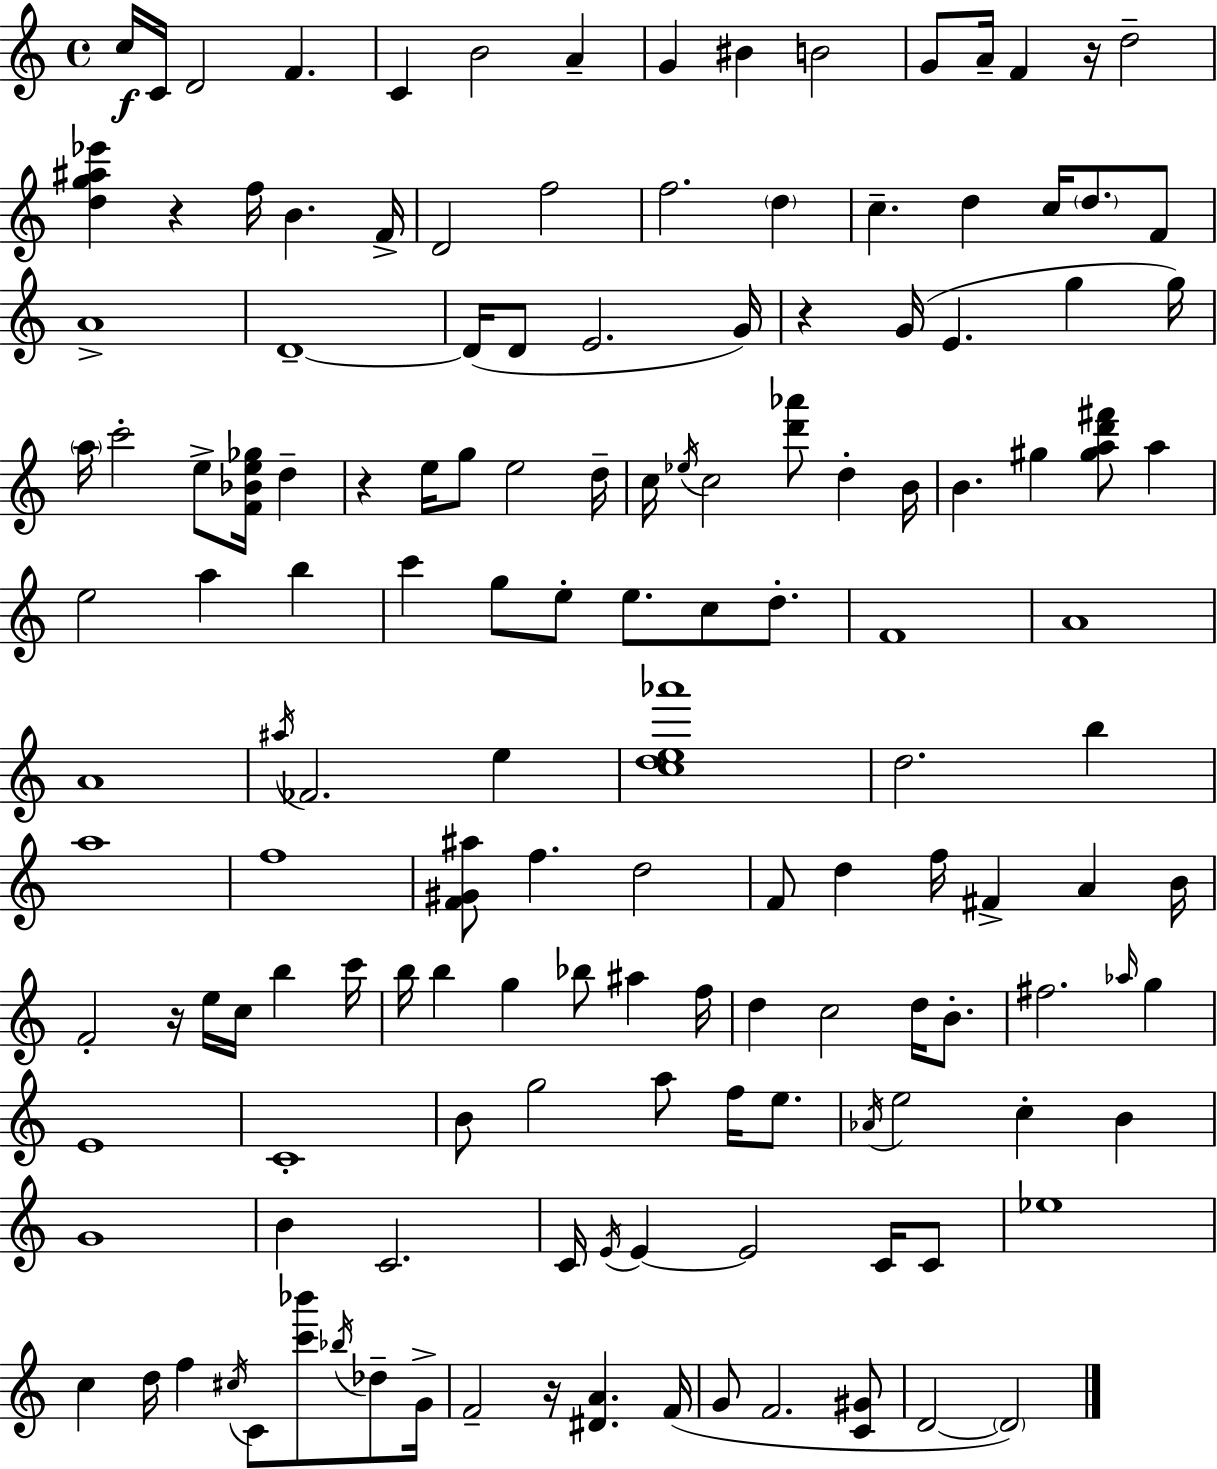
C5/s C4/s D4/h F4/q. C4/q B4/h A4/q G4/q B#4/q B4/h G4/e A4/s F4/q R/s D5/h [D5,G5,A#5,Eb6]/q R/q F5/s B4/q. F4/s D4/h F5/h F5/h. D5/q C5/q. D5/q C5/s D5/e. F4/e A4/w D4/w D4/s D4/e E4/h. G4/s R/q G4/s E4/q. G5/q G5/s A5/s C6/h E5/e [F4,Bb4,E5,Gb5]/s D5/q R/q E5/s G5/e E5/h D5/s C5/s {Eb5/s} C5/h [D6,Ab6]/e D5/q B4/s B4/q. G#5/q [G#5,A5,D6,F#6]/e A5/q E5/h A5/q B5/q C6/q G5/e E5/e E5/e. C5/e D5/e. F4/w A4/w A4/w {A#5/s} Fb4/h. E5/q [C5,D5,E5,Ab6]/w D5/h. B5/q A5/w F5/w [F4,G#4,A#5]/e F5/q. D5/h F4/e D5/q F5/s F#4/q A4/q B4/s F4/h R/s E5/s C5/s B5/q C6/s B5/s B5/q G5/q Bb5/e A#5/q F5/s D5/q C5/h D5/s B4/e. F#5/h. {Ab5/s} G5/q E4/w C4/w B4/e G5/h A5/e F5/s E5/e. {Ab4/s} E5/h C5/q B4/q G4/w B4/q C4/h. C4/s {E4/s} E4/q E4/h C4/s C4/e Eb5/w C5/q D5/s F5/q {C#5/s} C4/e [C6,Bb6]/e {Bb5/s} Db5/e G4/s F4/h R/s [D#4,A4]/q. F4/s G4/e F4/h. [C4,G#4]/e D4/h D4/h